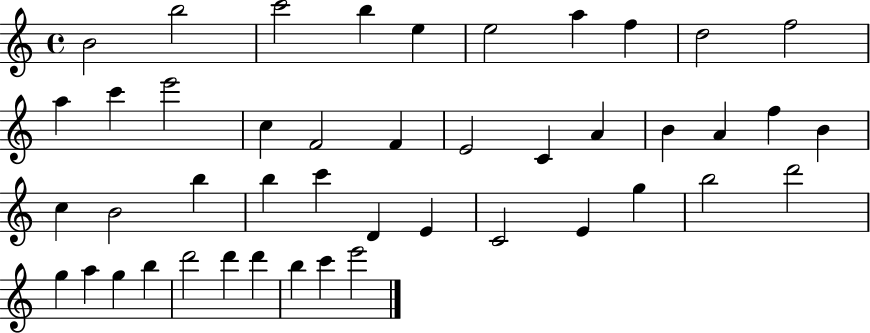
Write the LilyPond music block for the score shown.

{
  \clef treble
  \time 4/4
  \defaultTimeSignature
  \key c \major
  b'2 b''2 | c'''2 b''4 e''4 | e''2 a''4 f''4 | d''2 f''2 | \break a''4 c'''4 e'''2 | c''4 f'2 f'4 | e'2 c'4 a'4 | b'4 a'4 f''4 b'4 | \break c''4 b'2 b''4 | b''4 c'''4 d'4 e'4 | c'2 e'4 g''4 | b''2 d'''2 | \break g''4 a''4 g''4 b''4 | d'''2 d'''4 d'''4 | b''4 c'''4 e'''2 | \bar "|."
}